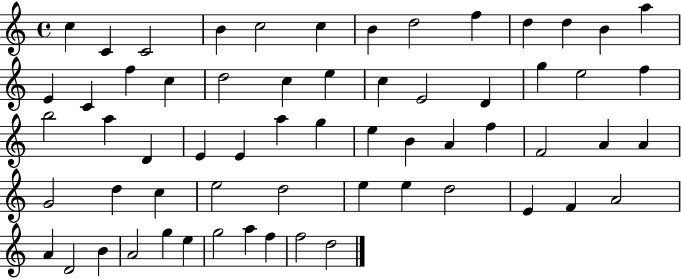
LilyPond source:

{
  \clef treble
  \time 4/4
  \defaultTimeSignature
  \key c \major
  c''4 c'4 c'2 | b'4 c''2 c''4 | b'4 d''2 f''4 | d''4 d''4 b'4 a''4 | \break e'4 c'4 f''4 c''4 | d''2 c''4 e''4 | c''4 e'2 d'4 | g''4 e''2 f''4 | \break b''2 a''4 d'4 | e'4 e'4 a''4 g''4 | e''4 b'4 a'4 f''4 | f'2 a'4 a'4 | \break g'2 d''4 c''4 | e''2 d''2 | e''4 e''4 d''2 | e'4 f'4 a'2 | \break a'4 d'2 b'4 | a'2 g''4 e''4 | g''2 a''4 f''4 | f''2 d''2 | \break \bar "|."
}